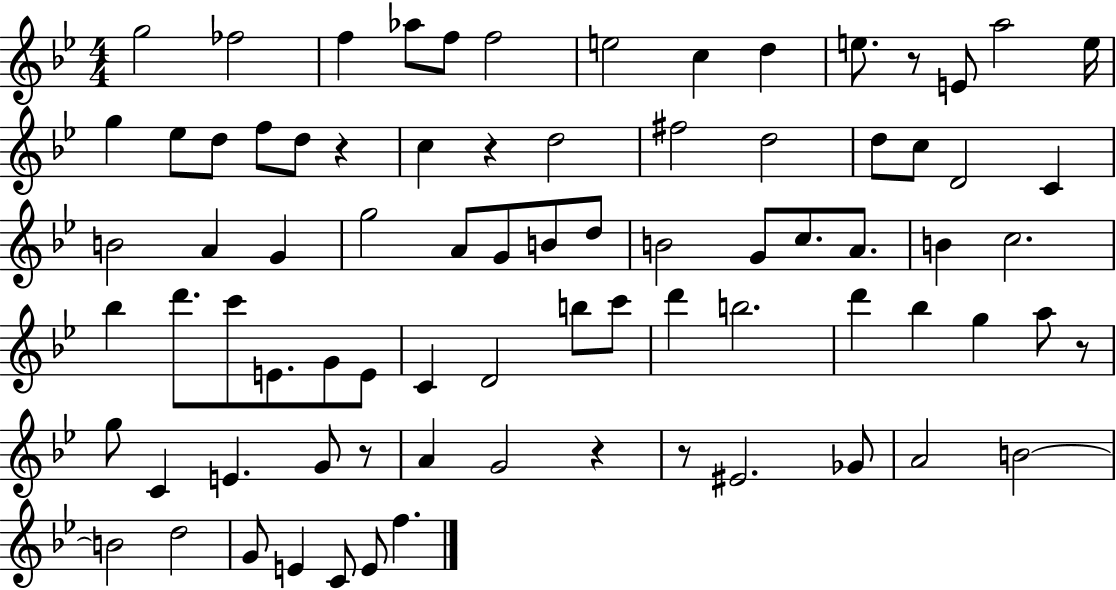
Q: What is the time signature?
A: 4/4